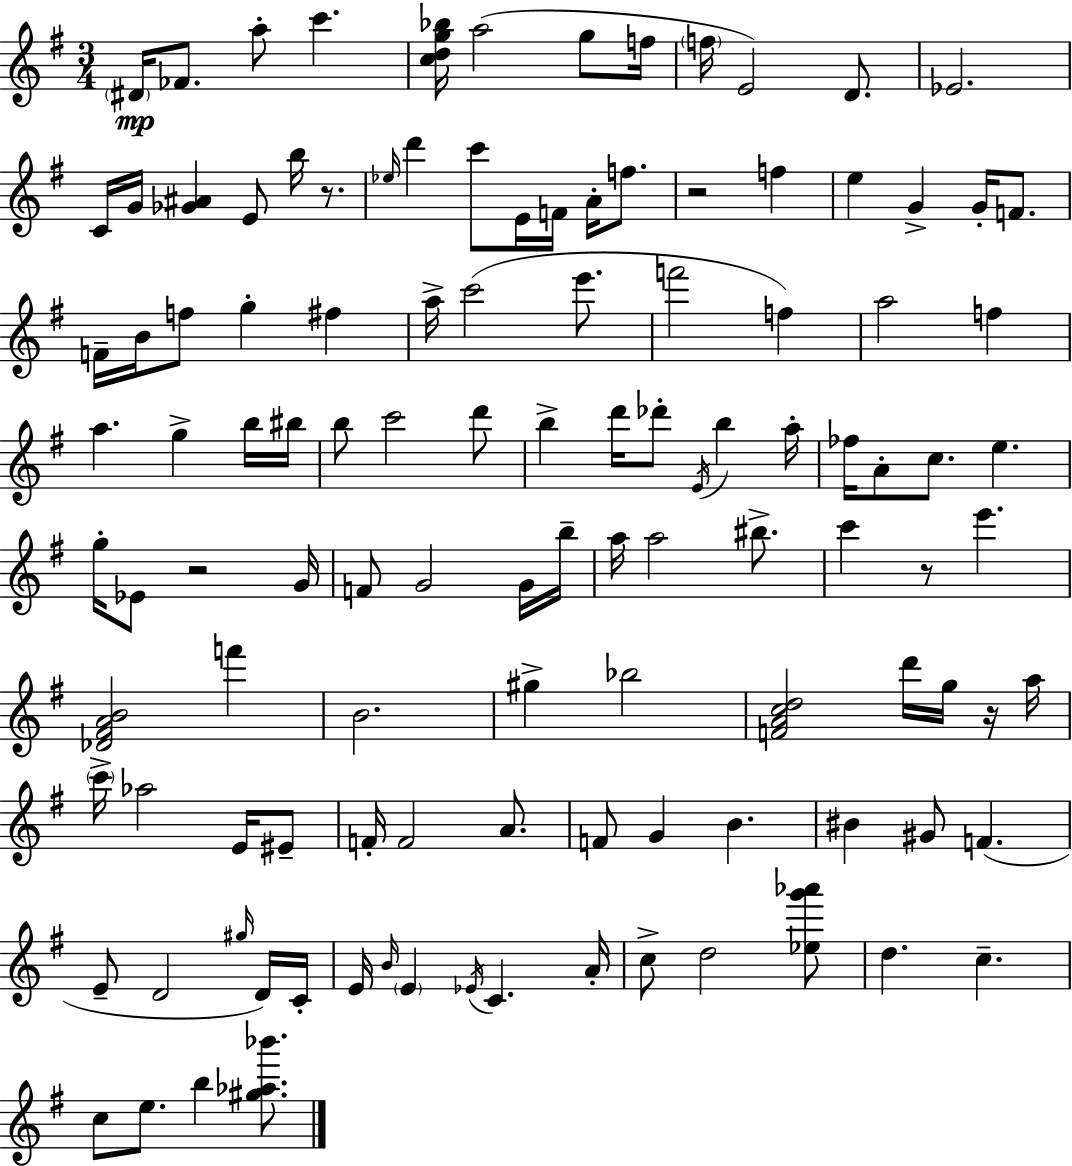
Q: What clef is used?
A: treble